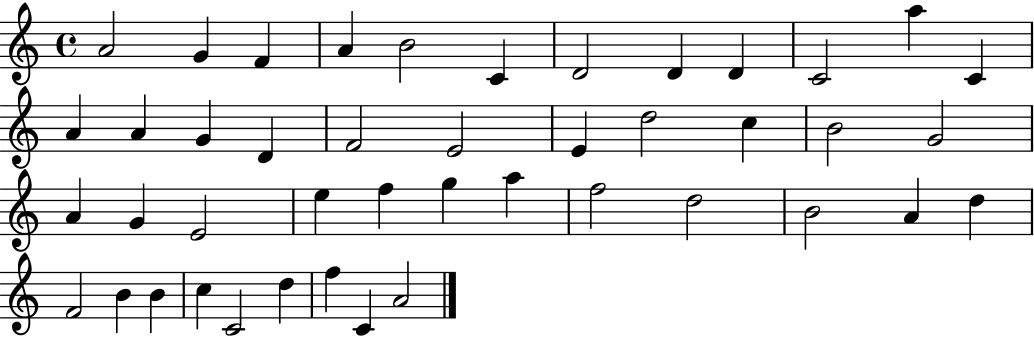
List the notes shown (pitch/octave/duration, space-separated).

A4/h G4/q F4/q A4/q B4/h C4/q D4/h D4/q D4/q C4/h A5/q C4/q A4/q A4/q G4/q D4/q F4/h E4/h E4/q D5/h C5/q B4/h G4/h A4/q G4/q E4/h E5/q F5/q G5/q A5/q F5/h D5/h B4/h A4/q D5/q F4/h B4/q B4/q C5/q C4/h D5/q F5/q C4/q A4/h